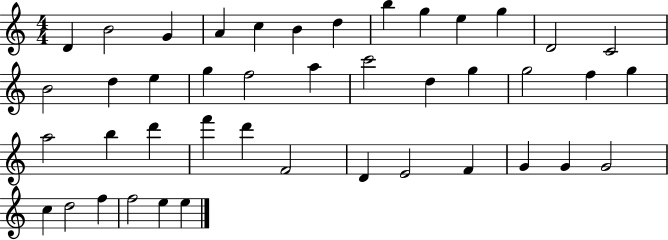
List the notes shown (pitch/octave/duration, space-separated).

D4/q B4/h G4/q A4/q C5/q B4/q D5/q B5/q G5/q E5/q G5/q D4/h C4/h B4/h D5/q E5/q G5/q F5/h A5/q C6/h D5/q G5/q G5/h F5/q G5/q A5/h B5/q D6/q F6/q D6/q F4/h D4/q E4/h F4/q G4/q G4/q G4/h C5/q D5/h F5/q F5/h E5/q E5/q